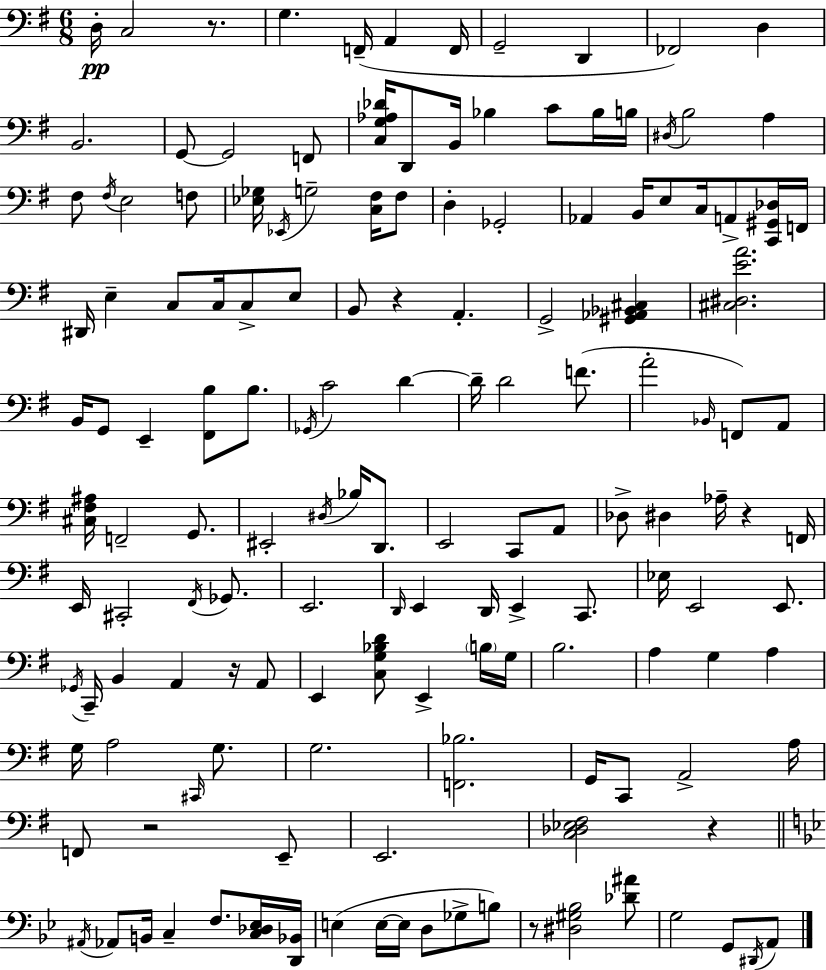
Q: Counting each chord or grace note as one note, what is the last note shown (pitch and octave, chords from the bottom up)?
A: A2